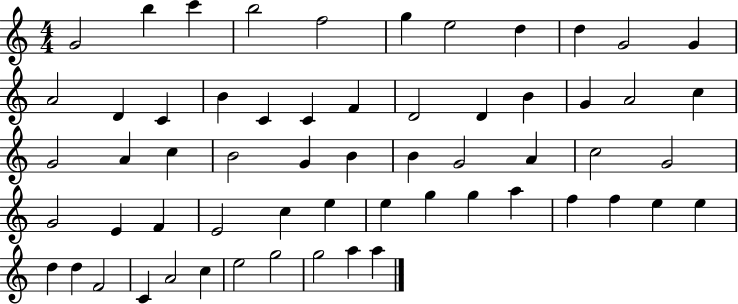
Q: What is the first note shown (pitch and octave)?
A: G4